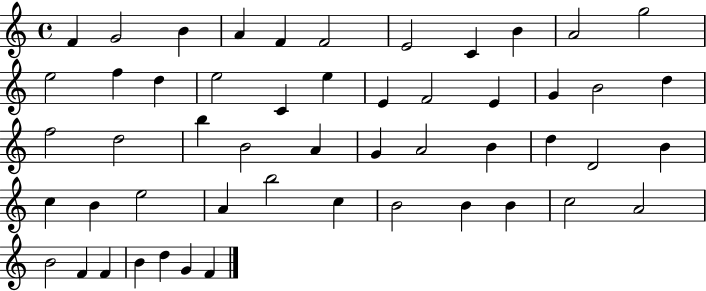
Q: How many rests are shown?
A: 0